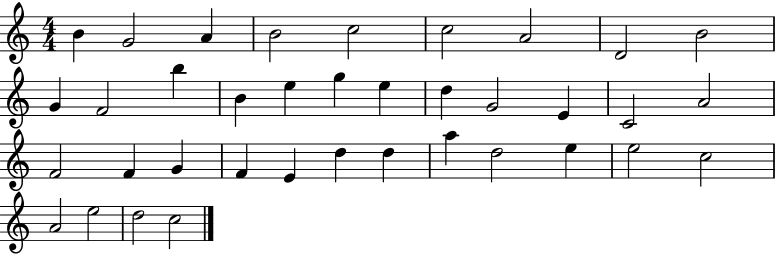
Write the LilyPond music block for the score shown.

{
  \clef treble
  \numericTimeSignature
  \time 4/4
  \key c \major
  b'4 g'2 a'4 | b'2 c''2 | c''2 a'2 | d'2 b'2 | \break g'4 f'2 b''4 | b'4 e''4 g''4 e''4 | d''4 g'2 e'4 | c'2 a'2 | \break f'2 f'4 g'4 | f'4 e'4 d''4 d''4 | a''4 d''2 e''4 | e''2 c''2 | \break a'2 e''2 | d''2 c''2 | \bar "|."
}